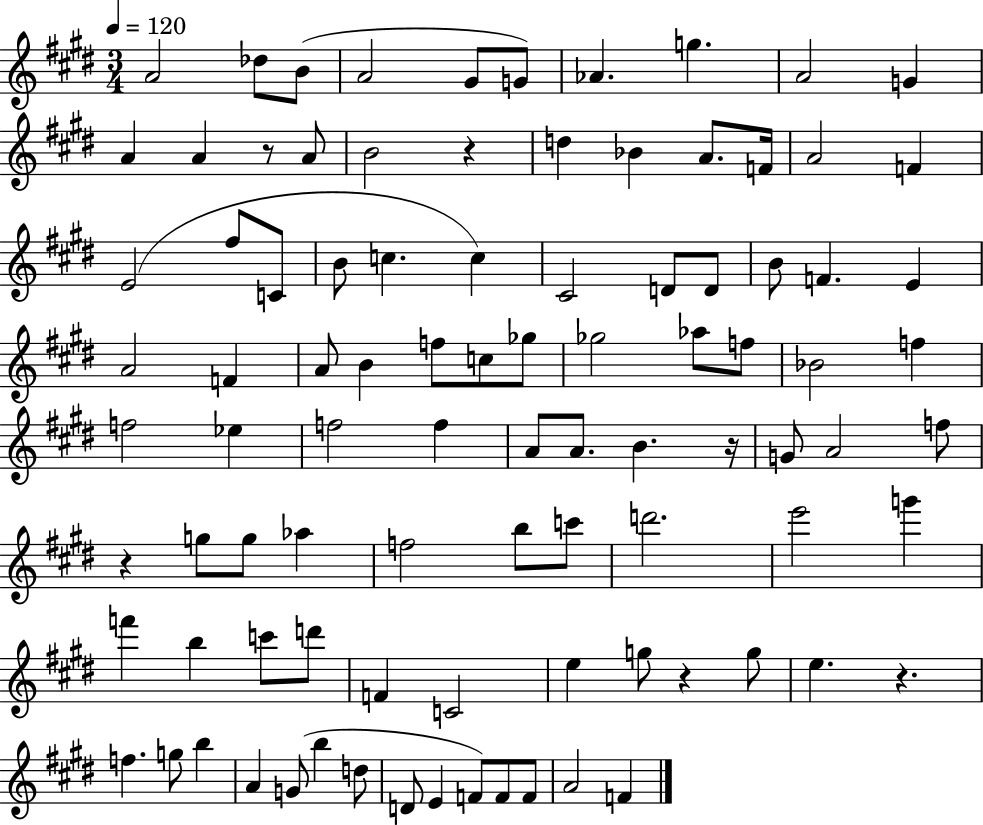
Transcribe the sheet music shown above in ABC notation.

X:1
T:
M:3/4
L:1/8
Q:1/4=120
K:E
A4 _d (B | A4 G =G) | _A3 =g3 | A4 =G2 |
A2 A2 z A | B4 z2 | =d2 _B2 A3/2 =F/2 | A4 =F2 |
(E4 f =C | B =c3 =c2) | C4 =D =D | B =F3 E2 |
A4 =F2 | A B2 =f =c _g | _g4 _a =f | _B4 =f2 |
=f4 _e2 | =f4 =f2 | A A3/2 B3 z/2 | =G A4 =f |
z2 =g =g _a2 | =f4 b =c' | =d'6 | e'4 =g'2 |
=f'2 b2 =c' =d' | =F2 =C4 | e2 =g z2 =g | e3 z3 |
=f3 =g b2 | A2 (=G b2 =d | =D E2 =F) =F =F | A4 =F2 |]